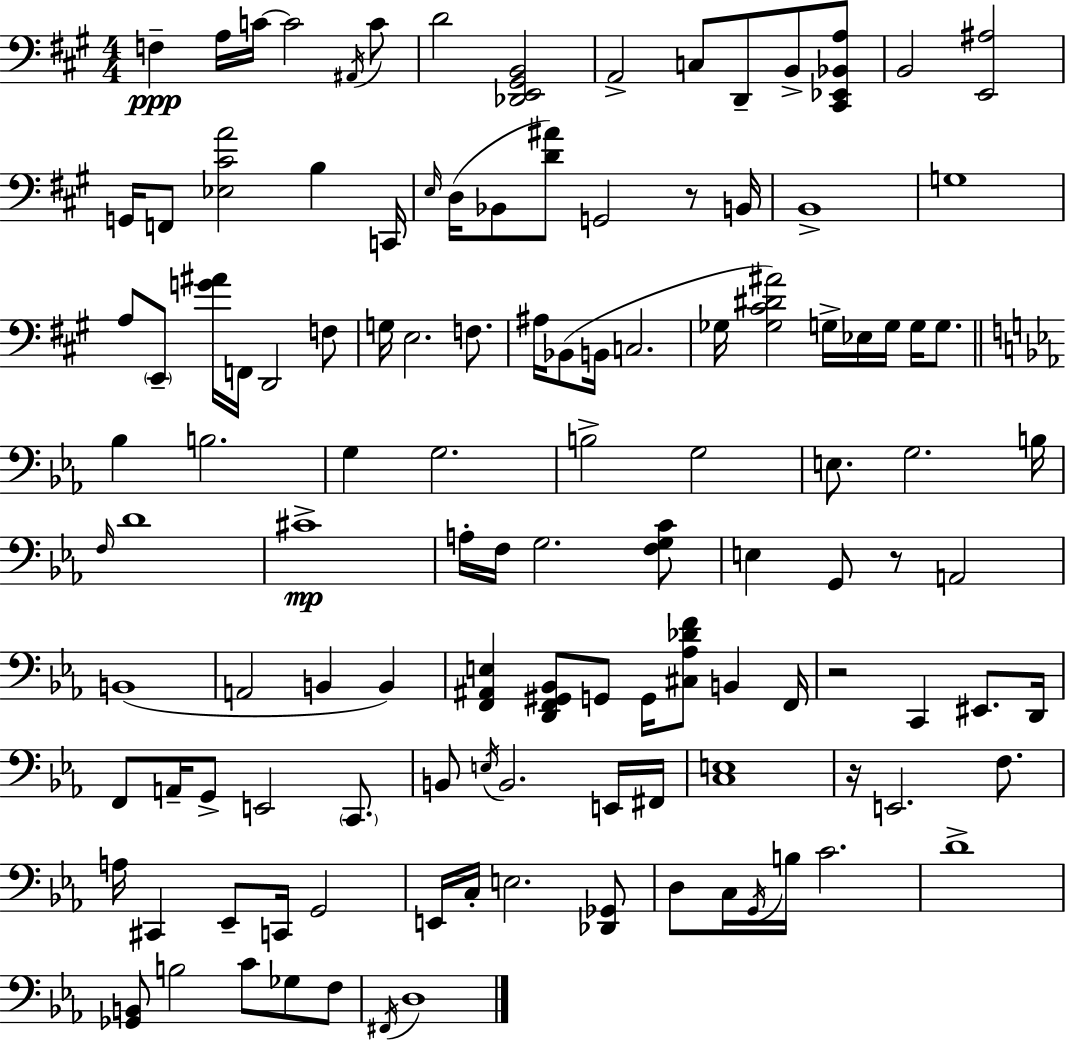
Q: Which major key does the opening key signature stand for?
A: A major